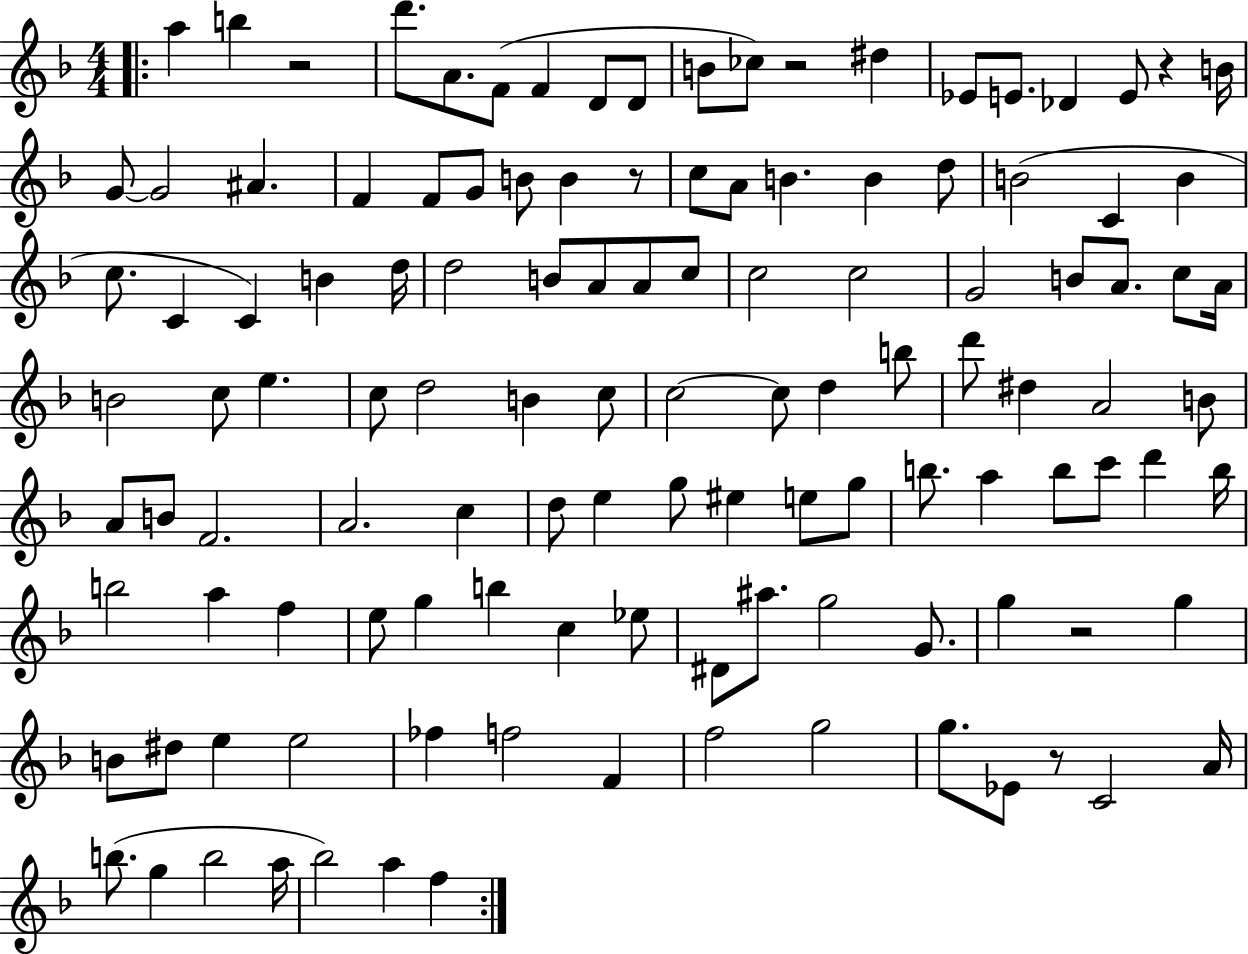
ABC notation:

X:1
T:
M:4/4
L:1/8
K:F
|: a2 =b2 z4 | d'3/2 A3/2 (F F2 D D | =B _c) z4 ^d2 | _E =E3/2 _D2 =E z2 =B/2 |
G- G4 ^A3 | F2 F G =B =B2 z | c A =B3 =B2 d | (=B4 C2 =B2 |
c3/2 C2 C2) =B2 d/2 | d4 =B A A c | c4 c4 | G4 =B A3/2 c A/2 |
=B4 c e3 | c d4 =B2 c | c4- c d2 =b | d' ^d2 A4 =B |
A =B F6 | A6 c2 | d e2 g ^e2 =e g | =b3/2 a2 =b c' d'2 =b/2 |
=b4 a2 f2 | e g2 =b2 c2 _e | ^D ^a3/2 g4 G3/2 | g2 z4 g2 |
=B ^d e2 e4 | _f2 =f4 =F2 | f4 g4 | g3/2 _E z C4 A/2 |
(=b3/2 g2 =b4 a/2 | b4) a2 f2 :|